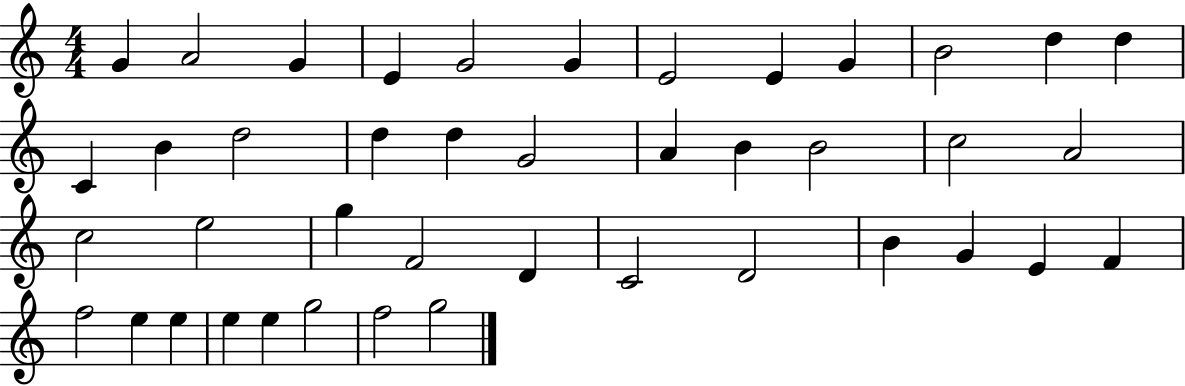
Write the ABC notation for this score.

X:1
T:
M:4/4
L:1/8
K:C
G2 A4 G2 | E2 G4 G2 | E4 E2 G2 | B4 d2 d2 |
C2 B2 d4 | d2 d2 G4 | A2 B2 B4 | c4 A4 |
c4 e4 | g2 F4 D2 | C4 D4 | B2 G2 E2 F2 |
f4 e2 e2 | e2 e2 g4 | f4 g4 |]